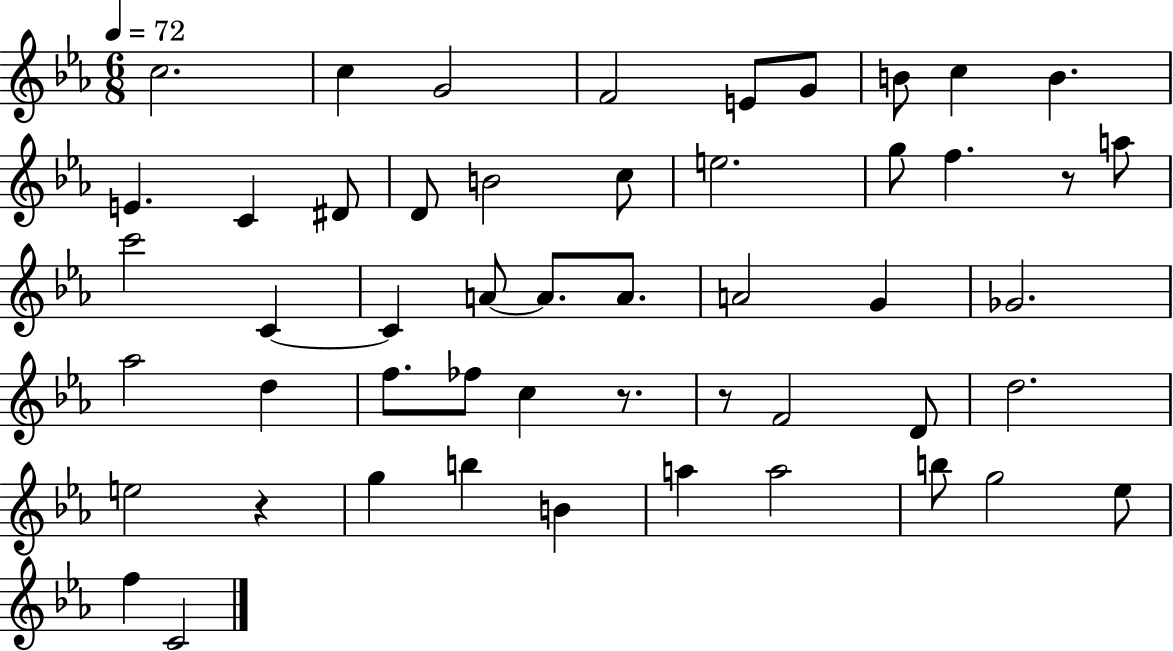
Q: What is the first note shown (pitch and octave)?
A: C5